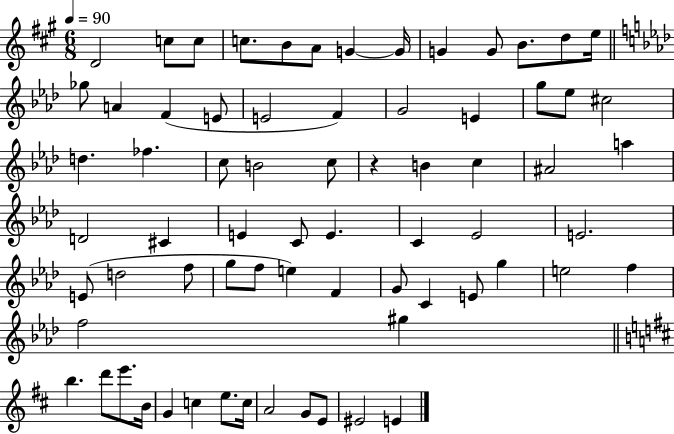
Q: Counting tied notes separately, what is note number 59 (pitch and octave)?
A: E6